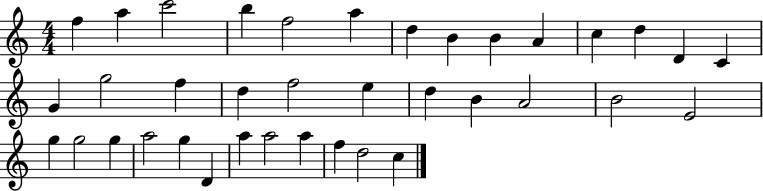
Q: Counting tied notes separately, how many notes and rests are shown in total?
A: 37